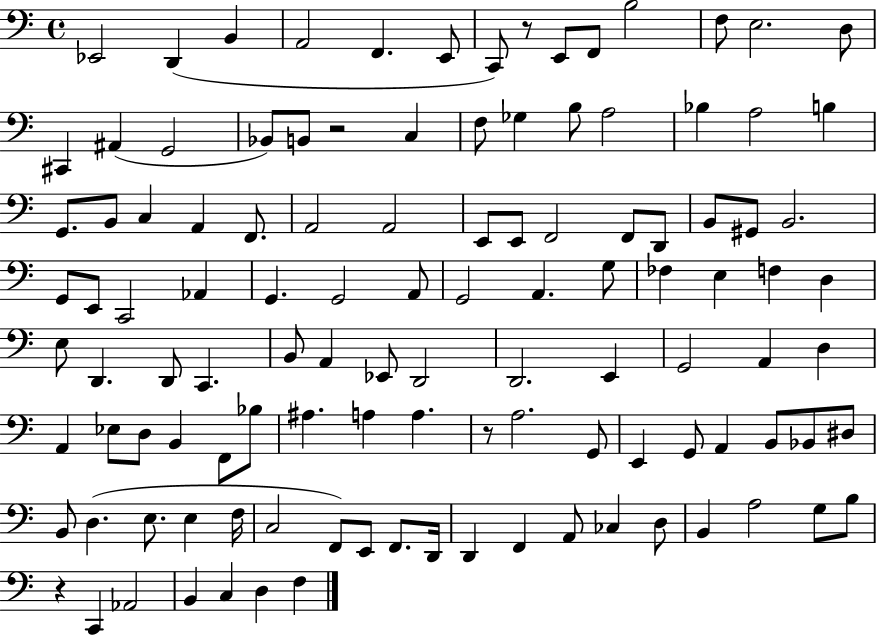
{
  \clef bass
  \time 4/4
  \defaultTimeSignature
  \key c \major
  ees,2 d,4( b,4 | a,2 f,4. e,8 | c,8) r8 e,8 f,8 b2 | f8 e2. d8 | \break cis,4 ais,4( g,2 | bes,8) b,8 r2 c4 | f8 ges4 b8 a2 | bes4 a2 b4 | \break g,8. b,8 c4 a,4 f,8. | a,2 a,2 | e,8 e,8 f,2 f,8 d,8 | b,8 gis,8 b,2. | \break g,8 e,8 c,2 aes,4 | g,4. g,2 a,8 | g,2 a,4. g8 | fes4 e4 f4 d4 | \break e8 d,4. d,8 c,4. | b,8 a,4 ees,8 d,2 | d,2. e,4 | g,2 a,4 d4 | \break a,4 ees8 d8 b,4 f,8 bes8 | ais4. a4 a4. | r8 a2. g,8 | e,4 g,8 a,4 b,8 bes,8 dis8 | \break b,8 d4.( e8. e4 f16 | c2 f,8) e,8 f,8. d,16 | d,4 f,4 a,8 ces4 d8 | b,4 a2 g8 b8 | \break r4 c,4 aes,2 | b,4 c4 d4 f4 | \bar "|."
}